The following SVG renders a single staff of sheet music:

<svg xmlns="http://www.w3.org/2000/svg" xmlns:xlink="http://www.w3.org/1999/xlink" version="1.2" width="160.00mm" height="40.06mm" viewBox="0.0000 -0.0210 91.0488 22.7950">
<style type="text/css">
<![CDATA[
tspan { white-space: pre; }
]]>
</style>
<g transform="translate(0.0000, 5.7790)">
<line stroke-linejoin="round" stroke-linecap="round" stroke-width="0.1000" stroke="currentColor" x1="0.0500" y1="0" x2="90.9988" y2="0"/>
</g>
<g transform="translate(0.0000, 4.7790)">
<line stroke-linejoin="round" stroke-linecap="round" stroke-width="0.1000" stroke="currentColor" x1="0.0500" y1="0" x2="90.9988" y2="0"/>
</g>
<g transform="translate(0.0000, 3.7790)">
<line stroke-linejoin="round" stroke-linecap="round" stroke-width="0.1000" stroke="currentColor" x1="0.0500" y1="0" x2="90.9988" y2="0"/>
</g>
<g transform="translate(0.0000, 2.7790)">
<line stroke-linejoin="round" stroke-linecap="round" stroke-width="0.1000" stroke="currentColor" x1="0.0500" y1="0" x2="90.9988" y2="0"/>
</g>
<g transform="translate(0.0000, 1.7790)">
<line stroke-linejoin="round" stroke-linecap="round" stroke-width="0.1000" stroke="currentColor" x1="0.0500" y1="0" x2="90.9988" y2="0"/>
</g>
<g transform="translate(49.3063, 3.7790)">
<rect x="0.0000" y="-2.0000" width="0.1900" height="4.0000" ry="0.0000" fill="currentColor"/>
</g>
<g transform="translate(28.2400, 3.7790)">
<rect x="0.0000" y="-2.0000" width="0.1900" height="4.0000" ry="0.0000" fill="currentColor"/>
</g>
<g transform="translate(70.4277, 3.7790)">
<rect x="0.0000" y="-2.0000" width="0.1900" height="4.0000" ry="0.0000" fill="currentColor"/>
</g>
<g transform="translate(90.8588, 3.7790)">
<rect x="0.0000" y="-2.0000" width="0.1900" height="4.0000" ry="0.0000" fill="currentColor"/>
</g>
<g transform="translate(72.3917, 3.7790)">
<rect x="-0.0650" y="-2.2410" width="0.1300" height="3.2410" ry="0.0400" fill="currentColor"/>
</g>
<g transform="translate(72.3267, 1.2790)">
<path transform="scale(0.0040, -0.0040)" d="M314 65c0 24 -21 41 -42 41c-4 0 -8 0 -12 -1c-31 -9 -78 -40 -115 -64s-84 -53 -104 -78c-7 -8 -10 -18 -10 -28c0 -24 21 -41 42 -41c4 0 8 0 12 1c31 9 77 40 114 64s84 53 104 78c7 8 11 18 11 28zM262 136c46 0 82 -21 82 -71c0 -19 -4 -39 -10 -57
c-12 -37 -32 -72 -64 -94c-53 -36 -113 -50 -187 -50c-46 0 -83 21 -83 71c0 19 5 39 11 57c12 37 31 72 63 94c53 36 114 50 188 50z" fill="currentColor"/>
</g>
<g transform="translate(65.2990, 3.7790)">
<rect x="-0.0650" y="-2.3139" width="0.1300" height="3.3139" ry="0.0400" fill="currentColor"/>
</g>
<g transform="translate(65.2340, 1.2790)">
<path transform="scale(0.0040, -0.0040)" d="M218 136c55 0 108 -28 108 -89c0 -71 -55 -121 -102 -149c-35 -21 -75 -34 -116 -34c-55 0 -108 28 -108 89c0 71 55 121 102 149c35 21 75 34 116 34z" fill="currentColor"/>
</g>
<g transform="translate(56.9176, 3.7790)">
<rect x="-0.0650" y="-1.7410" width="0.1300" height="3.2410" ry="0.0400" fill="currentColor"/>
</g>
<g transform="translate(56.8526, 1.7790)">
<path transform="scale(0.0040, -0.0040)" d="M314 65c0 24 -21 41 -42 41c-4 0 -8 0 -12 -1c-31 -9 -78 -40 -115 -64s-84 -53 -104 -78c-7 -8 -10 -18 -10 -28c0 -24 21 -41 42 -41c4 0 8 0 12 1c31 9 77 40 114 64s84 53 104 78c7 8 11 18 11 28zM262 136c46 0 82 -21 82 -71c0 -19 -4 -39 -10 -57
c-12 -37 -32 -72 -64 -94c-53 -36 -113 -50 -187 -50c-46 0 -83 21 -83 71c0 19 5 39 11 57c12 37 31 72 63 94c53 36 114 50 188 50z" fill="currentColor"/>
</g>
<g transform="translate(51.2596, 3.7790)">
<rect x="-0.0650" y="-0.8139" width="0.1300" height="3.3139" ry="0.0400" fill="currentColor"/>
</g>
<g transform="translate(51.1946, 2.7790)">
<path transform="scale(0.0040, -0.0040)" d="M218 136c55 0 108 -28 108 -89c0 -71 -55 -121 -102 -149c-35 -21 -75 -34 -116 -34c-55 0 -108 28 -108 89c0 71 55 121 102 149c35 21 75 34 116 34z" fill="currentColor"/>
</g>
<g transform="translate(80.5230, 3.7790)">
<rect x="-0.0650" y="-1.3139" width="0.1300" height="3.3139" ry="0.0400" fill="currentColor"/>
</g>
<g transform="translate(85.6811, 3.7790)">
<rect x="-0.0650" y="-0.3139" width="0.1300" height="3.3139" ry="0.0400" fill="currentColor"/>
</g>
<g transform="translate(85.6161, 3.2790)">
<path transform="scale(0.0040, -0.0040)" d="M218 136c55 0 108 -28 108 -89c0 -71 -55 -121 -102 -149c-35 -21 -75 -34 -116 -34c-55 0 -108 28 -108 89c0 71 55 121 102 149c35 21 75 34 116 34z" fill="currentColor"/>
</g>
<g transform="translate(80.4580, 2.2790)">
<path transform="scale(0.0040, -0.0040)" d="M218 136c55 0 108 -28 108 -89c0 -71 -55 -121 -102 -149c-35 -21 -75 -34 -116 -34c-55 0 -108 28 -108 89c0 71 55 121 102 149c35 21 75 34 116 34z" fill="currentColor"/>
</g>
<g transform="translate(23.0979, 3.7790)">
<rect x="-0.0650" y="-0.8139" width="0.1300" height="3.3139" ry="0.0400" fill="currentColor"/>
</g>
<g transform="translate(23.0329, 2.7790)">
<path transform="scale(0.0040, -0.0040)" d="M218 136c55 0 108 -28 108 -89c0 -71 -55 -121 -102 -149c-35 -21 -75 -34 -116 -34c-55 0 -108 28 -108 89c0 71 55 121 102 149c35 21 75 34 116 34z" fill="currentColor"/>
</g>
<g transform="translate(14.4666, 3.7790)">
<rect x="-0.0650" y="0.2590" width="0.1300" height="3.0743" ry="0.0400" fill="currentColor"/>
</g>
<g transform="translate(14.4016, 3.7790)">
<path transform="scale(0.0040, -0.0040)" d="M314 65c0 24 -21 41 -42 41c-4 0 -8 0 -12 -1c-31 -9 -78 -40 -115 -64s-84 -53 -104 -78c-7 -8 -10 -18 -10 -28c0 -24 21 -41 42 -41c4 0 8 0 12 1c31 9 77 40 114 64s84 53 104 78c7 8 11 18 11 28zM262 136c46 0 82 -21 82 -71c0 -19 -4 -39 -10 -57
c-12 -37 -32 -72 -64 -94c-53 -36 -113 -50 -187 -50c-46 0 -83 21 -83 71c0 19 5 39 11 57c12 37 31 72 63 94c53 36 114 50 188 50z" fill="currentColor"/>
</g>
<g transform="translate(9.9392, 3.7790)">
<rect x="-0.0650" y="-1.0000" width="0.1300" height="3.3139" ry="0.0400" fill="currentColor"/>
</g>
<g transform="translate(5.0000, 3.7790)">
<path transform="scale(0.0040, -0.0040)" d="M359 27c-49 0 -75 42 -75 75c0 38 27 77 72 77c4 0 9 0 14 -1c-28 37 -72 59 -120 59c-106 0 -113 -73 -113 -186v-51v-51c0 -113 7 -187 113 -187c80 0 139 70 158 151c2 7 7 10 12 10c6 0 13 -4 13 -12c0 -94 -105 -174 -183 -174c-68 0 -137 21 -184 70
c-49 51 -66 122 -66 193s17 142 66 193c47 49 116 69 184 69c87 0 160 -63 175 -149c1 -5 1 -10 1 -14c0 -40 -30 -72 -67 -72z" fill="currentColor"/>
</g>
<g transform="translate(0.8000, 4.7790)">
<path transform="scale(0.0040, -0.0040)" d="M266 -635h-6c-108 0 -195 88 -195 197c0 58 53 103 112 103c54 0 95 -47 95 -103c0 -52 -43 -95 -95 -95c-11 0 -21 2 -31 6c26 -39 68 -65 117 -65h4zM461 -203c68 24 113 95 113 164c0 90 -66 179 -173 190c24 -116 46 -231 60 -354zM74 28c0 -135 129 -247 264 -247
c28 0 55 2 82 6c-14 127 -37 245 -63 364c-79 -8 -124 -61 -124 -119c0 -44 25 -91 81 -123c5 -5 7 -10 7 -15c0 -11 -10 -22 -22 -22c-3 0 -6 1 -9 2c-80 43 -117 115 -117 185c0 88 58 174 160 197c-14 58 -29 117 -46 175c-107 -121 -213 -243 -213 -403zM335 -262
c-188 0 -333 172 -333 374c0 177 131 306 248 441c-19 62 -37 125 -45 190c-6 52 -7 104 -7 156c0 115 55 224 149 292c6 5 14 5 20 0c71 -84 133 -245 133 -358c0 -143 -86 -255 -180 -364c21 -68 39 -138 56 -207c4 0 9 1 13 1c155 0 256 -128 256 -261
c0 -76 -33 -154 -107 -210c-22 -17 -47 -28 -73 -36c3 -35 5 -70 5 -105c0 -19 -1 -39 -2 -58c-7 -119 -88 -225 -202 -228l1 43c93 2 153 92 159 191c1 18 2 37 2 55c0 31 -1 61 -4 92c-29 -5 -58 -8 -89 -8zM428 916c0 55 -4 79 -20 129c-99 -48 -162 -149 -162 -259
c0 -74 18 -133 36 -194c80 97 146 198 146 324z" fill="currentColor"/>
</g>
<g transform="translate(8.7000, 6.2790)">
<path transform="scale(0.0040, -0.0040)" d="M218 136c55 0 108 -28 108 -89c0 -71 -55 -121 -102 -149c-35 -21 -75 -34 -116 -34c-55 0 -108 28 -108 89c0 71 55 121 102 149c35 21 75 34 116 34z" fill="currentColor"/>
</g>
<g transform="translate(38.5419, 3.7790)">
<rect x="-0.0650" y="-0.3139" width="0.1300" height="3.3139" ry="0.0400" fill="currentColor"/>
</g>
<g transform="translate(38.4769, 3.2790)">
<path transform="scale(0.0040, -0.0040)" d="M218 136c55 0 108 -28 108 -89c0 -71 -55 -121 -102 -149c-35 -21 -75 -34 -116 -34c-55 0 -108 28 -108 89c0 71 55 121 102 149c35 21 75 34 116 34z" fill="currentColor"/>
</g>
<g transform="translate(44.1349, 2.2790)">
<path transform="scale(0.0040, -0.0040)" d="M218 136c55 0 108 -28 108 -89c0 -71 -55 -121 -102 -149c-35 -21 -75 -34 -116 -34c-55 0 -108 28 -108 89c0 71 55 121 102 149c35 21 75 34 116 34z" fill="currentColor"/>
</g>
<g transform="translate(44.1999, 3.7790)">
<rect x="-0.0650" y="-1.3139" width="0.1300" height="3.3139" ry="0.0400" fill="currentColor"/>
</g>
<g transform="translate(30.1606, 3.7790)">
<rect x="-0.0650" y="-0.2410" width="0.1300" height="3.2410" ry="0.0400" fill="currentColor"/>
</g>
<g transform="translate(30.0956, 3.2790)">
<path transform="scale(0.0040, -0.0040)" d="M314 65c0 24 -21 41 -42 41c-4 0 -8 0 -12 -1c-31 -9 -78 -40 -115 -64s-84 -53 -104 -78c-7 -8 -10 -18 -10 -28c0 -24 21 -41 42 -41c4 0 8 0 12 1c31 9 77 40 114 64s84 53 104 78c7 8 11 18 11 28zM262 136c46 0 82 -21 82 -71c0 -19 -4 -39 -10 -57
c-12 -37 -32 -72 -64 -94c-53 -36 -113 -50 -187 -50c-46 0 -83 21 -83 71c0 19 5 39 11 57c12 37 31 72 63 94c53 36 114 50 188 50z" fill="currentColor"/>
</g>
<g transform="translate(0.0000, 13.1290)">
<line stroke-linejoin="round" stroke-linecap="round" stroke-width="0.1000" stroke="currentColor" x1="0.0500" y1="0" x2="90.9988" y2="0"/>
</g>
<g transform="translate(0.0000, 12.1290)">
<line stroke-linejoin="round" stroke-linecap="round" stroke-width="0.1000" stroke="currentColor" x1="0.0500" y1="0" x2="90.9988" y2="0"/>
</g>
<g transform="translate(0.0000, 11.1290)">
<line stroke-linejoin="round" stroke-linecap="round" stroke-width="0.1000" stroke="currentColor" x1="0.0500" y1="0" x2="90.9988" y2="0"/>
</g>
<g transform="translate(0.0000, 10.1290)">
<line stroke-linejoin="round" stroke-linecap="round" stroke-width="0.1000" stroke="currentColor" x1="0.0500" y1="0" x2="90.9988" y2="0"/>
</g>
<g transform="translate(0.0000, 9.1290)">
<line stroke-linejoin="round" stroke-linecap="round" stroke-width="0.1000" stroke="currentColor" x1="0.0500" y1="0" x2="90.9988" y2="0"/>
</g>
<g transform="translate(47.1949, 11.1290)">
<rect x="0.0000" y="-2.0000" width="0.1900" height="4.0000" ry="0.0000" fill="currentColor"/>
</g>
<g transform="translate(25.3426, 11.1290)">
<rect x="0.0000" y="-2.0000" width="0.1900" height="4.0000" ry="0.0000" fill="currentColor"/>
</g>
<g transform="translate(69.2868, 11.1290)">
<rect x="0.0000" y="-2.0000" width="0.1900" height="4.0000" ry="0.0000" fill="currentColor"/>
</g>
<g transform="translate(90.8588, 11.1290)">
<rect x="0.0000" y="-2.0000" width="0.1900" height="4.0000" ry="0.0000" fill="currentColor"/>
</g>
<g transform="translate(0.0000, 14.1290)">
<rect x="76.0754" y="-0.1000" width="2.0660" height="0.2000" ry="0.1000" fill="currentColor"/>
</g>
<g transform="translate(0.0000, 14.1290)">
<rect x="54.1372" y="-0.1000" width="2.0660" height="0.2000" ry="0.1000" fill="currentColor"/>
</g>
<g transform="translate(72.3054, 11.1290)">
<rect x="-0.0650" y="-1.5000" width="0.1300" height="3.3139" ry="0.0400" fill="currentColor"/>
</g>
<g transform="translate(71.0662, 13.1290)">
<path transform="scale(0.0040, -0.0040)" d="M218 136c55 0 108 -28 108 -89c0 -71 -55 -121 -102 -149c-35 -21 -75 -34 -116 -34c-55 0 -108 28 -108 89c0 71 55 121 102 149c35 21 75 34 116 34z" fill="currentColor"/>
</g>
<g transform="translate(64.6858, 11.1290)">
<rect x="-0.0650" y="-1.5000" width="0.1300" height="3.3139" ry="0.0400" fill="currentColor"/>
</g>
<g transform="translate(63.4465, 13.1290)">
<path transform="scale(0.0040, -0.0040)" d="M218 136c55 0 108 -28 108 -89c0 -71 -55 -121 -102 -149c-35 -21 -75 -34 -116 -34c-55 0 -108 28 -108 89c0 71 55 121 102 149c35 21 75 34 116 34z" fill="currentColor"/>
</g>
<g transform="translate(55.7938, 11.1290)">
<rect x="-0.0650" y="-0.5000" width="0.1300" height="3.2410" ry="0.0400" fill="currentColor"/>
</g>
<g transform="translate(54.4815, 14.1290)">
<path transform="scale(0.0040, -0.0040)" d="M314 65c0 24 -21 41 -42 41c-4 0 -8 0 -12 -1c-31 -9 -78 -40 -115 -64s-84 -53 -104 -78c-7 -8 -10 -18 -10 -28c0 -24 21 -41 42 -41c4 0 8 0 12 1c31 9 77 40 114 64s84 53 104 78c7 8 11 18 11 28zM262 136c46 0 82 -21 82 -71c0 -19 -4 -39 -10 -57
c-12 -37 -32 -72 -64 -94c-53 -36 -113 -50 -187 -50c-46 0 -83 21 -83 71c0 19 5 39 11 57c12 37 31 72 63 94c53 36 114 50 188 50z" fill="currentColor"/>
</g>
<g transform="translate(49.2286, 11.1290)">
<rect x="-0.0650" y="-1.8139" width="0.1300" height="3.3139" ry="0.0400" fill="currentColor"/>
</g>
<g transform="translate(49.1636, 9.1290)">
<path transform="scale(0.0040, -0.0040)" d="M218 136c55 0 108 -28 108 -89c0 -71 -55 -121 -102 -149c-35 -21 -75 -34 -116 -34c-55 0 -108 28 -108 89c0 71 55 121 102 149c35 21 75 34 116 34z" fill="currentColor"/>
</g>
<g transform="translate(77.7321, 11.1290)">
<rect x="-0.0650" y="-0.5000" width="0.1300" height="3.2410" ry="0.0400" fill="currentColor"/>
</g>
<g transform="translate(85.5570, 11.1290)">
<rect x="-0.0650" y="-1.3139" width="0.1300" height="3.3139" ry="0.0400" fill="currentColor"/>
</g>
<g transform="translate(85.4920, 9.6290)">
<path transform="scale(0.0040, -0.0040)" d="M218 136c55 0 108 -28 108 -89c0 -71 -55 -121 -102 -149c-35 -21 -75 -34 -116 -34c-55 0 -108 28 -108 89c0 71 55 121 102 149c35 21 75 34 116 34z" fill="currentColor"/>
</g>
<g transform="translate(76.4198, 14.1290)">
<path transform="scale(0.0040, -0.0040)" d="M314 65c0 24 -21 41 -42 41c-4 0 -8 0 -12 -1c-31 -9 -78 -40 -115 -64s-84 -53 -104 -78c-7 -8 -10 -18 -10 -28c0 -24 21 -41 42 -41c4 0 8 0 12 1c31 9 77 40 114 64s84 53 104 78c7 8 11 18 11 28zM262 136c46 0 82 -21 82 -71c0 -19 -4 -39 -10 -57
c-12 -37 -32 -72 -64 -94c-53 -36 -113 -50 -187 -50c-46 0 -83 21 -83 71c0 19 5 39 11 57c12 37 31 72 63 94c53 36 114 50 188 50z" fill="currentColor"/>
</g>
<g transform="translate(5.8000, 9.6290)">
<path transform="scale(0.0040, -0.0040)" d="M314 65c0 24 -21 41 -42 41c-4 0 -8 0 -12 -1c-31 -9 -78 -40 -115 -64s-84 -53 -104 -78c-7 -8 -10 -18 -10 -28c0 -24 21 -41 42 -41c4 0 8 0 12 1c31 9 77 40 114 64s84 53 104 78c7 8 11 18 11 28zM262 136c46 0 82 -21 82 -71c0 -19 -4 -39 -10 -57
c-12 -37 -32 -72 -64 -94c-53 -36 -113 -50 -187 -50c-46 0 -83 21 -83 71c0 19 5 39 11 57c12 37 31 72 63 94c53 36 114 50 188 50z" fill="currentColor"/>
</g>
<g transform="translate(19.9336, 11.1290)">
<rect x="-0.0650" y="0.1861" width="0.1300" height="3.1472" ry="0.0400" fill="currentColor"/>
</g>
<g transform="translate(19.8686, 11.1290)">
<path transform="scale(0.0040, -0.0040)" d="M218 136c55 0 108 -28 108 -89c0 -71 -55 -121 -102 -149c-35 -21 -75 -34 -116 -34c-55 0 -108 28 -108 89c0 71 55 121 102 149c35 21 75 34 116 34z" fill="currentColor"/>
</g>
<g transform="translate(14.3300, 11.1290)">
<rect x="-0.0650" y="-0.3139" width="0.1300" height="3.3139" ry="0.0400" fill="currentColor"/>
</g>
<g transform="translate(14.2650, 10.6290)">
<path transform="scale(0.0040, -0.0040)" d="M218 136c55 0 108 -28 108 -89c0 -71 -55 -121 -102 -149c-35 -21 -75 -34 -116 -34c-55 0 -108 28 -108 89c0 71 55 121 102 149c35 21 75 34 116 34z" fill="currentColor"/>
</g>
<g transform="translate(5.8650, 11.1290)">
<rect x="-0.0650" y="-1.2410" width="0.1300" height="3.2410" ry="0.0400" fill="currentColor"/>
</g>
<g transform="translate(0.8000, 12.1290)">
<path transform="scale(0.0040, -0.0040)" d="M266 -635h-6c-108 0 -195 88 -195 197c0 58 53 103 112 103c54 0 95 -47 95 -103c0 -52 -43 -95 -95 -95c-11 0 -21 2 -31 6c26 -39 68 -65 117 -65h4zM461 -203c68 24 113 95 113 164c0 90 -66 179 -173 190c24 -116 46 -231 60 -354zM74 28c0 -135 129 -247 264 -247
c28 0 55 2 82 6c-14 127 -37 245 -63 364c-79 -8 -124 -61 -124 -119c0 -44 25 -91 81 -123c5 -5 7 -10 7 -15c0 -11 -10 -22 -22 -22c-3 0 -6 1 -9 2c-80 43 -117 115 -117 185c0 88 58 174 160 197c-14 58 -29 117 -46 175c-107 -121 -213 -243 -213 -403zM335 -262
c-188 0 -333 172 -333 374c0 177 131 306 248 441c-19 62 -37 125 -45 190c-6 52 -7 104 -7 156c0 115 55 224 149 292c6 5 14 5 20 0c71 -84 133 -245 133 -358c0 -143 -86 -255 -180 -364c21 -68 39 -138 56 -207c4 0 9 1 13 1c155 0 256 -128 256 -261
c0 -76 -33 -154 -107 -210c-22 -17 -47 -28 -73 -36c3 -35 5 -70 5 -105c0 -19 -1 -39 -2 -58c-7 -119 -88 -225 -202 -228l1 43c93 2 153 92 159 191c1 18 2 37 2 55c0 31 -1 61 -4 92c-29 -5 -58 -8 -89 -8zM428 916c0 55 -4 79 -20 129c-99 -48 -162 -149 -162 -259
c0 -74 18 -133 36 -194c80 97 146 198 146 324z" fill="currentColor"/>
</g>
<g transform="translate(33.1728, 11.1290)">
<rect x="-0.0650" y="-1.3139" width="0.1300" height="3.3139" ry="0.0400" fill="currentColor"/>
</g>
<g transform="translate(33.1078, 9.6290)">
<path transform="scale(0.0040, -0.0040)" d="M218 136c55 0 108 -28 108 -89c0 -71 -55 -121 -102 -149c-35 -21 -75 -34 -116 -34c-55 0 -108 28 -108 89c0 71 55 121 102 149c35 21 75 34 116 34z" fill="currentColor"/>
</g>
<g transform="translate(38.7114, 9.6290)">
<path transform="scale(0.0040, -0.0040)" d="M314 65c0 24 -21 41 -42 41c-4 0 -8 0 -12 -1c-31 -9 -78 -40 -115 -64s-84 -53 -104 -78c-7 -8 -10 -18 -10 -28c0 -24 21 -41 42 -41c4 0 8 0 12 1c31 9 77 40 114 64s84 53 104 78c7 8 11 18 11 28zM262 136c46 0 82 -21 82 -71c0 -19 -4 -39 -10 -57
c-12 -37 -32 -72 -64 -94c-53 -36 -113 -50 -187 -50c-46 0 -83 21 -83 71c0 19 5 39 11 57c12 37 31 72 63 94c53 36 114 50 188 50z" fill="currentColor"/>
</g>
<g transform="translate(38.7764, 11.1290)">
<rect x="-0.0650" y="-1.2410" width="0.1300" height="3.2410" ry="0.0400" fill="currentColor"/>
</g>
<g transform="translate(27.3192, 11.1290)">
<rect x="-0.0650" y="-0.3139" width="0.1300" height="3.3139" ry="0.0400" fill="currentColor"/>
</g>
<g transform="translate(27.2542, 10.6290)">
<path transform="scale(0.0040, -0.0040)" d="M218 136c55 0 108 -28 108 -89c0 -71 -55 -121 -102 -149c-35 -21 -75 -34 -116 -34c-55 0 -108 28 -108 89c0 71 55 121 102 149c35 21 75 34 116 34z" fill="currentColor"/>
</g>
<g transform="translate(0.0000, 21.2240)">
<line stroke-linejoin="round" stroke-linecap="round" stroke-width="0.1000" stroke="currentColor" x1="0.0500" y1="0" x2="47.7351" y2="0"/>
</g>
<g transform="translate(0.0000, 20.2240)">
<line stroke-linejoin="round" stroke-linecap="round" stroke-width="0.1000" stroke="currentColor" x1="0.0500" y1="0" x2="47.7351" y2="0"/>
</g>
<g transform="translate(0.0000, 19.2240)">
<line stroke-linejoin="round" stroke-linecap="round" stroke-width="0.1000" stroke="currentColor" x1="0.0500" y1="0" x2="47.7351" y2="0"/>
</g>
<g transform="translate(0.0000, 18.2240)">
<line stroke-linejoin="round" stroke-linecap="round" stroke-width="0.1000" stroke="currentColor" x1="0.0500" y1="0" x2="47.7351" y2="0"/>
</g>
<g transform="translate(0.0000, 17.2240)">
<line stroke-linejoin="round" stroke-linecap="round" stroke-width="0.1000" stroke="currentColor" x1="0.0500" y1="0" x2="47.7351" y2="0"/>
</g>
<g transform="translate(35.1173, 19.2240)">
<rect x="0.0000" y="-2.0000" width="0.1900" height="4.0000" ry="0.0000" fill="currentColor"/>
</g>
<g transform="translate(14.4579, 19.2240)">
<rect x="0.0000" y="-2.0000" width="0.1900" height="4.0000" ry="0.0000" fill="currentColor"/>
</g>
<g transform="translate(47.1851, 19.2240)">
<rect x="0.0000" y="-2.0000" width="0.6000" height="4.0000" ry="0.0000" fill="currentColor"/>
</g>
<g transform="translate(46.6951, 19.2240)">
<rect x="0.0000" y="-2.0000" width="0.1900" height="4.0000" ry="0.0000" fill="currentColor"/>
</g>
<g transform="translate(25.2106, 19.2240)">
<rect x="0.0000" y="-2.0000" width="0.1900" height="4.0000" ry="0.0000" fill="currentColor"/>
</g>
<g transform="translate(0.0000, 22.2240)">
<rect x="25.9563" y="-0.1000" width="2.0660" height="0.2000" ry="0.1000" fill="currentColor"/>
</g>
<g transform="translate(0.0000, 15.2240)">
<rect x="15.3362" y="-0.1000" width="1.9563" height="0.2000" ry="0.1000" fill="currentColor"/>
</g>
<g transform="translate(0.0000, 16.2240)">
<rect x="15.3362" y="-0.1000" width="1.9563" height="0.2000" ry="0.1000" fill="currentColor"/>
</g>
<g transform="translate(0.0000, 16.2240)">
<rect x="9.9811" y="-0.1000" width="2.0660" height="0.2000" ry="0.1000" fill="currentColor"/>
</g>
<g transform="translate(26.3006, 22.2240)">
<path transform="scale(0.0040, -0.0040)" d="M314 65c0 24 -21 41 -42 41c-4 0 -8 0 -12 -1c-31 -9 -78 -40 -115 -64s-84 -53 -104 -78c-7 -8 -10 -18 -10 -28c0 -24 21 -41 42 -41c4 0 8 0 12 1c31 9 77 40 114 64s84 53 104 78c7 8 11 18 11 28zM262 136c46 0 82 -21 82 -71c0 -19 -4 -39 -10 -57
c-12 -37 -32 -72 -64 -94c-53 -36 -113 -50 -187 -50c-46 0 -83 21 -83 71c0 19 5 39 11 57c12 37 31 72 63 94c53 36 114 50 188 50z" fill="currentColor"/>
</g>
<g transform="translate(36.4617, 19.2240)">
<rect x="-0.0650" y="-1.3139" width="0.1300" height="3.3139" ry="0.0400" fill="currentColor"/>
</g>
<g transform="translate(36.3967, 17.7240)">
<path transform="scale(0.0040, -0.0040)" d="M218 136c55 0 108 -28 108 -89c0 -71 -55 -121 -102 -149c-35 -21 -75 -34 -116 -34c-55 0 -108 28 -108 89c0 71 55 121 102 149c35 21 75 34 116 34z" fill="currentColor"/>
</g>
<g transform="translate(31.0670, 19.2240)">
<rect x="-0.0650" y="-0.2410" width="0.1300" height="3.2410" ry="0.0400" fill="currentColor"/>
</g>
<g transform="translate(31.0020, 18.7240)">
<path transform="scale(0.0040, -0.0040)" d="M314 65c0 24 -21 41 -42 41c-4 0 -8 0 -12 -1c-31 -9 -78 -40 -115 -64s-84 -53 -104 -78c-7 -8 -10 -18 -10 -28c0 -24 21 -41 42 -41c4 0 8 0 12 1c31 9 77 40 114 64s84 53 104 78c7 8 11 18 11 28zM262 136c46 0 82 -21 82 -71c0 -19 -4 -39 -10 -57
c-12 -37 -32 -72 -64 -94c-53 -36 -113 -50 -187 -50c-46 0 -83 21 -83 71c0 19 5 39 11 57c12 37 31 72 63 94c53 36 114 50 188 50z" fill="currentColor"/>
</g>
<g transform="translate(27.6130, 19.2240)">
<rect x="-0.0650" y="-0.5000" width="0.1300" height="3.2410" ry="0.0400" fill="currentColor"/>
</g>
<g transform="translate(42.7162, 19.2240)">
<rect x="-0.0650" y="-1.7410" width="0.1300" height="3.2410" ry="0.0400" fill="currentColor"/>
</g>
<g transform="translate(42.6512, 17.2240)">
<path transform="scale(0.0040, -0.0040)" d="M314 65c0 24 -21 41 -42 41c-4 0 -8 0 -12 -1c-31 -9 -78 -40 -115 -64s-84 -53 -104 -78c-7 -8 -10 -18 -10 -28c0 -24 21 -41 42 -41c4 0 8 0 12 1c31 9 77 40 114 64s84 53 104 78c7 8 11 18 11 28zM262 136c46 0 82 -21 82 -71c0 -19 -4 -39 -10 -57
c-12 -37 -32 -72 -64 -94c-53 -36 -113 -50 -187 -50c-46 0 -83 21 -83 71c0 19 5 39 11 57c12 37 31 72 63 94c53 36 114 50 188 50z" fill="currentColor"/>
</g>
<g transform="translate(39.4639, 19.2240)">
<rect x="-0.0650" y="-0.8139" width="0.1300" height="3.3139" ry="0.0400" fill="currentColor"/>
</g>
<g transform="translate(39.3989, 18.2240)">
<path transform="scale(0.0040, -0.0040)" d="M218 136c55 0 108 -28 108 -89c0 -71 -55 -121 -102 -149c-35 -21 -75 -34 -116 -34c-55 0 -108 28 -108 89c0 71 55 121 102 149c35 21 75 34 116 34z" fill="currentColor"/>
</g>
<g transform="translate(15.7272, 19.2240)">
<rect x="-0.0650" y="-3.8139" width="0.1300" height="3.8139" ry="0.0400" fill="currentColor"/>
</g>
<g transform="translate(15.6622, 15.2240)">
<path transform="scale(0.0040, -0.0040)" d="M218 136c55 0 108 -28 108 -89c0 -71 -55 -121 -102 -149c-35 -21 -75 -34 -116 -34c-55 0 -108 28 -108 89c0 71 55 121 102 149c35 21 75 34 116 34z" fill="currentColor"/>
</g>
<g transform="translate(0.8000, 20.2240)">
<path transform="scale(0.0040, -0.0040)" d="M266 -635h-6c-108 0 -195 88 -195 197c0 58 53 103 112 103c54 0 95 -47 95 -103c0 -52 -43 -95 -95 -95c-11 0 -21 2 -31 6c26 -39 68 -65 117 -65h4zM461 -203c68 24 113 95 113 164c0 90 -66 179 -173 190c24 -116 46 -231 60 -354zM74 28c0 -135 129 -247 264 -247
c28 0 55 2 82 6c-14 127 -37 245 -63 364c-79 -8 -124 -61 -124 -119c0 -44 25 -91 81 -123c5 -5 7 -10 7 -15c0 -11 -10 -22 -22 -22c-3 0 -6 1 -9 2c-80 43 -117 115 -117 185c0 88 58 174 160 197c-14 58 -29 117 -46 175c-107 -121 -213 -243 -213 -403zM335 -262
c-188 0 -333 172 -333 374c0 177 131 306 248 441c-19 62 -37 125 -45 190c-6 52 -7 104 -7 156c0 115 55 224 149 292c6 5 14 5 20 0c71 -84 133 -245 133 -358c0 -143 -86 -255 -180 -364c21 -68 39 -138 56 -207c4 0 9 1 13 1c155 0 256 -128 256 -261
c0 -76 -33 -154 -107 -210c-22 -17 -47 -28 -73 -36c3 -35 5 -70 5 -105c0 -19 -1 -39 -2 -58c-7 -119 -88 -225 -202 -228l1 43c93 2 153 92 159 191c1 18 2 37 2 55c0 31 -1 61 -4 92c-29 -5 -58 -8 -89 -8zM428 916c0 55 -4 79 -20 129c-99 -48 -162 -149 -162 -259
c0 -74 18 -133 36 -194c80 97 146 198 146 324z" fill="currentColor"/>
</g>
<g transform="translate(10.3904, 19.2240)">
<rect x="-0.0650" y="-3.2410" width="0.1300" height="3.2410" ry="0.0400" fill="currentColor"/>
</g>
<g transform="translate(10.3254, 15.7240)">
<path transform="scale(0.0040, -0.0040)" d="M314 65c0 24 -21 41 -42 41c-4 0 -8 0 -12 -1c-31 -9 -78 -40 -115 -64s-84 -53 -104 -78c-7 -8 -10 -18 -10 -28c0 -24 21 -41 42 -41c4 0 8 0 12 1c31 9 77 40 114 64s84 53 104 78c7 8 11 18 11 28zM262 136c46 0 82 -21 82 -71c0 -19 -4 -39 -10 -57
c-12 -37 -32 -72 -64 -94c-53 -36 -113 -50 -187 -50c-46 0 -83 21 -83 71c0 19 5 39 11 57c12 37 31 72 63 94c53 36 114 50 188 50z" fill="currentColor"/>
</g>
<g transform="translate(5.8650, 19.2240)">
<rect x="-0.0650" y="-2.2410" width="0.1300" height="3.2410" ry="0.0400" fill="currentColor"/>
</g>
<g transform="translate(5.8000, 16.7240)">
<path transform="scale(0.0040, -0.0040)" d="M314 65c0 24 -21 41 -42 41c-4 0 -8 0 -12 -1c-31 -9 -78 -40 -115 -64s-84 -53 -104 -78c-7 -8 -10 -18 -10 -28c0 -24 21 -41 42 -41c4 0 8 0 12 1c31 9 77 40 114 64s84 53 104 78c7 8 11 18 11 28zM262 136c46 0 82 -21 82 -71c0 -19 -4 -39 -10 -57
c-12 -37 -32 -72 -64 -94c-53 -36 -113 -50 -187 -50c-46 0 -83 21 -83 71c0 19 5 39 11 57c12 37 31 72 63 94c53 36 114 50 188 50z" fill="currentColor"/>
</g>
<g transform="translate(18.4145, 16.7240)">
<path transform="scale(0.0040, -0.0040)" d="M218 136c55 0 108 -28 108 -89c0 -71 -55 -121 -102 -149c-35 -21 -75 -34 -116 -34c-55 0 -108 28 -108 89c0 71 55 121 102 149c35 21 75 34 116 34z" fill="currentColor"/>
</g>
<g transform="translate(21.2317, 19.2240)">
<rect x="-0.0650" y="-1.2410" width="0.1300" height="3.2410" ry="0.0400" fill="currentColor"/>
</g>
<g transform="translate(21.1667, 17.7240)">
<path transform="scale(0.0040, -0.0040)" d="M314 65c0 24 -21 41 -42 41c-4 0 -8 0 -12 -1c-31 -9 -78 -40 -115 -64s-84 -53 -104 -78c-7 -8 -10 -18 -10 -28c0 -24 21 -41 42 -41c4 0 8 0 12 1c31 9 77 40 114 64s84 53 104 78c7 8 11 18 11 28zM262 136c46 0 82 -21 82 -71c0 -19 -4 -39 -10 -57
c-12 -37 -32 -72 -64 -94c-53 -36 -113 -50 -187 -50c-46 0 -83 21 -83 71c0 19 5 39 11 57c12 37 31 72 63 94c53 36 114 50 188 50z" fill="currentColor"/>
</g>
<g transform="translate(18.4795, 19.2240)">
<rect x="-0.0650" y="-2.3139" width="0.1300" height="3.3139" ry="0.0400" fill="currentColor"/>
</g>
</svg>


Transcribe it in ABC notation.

X:1
T:
M:C
L:1/8
K:C
D2 B4 d2 | c4 c2 e2 | d2 f4 g2 | g4 e2 c2 |
e4 c2 B2 | c2 e2 e4 | f2 C4 E2 | E2 C4 e2 |
g4 b4 | c'2 g2 e4 | C4 c4 | e2 d2 f4 |]